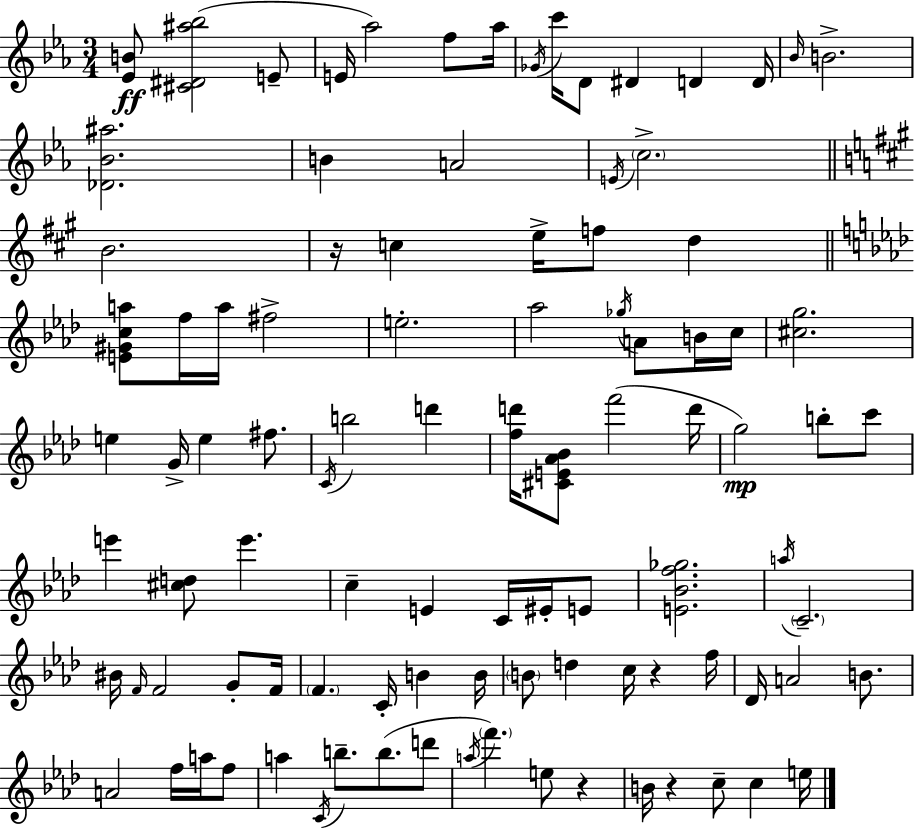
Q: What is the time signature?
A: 3/4